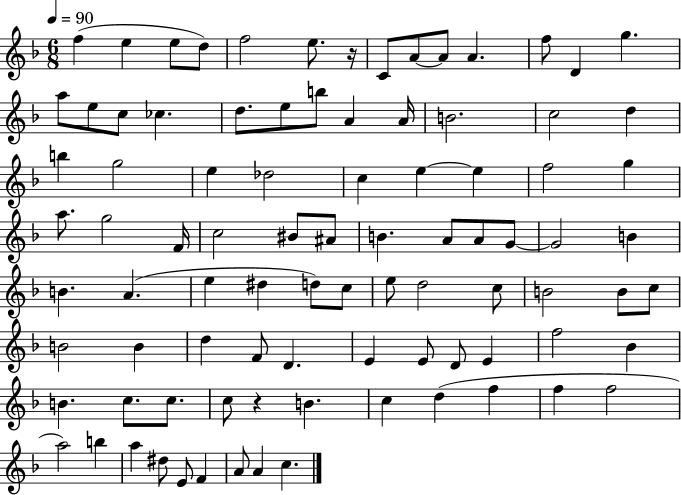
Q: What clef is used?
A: treble